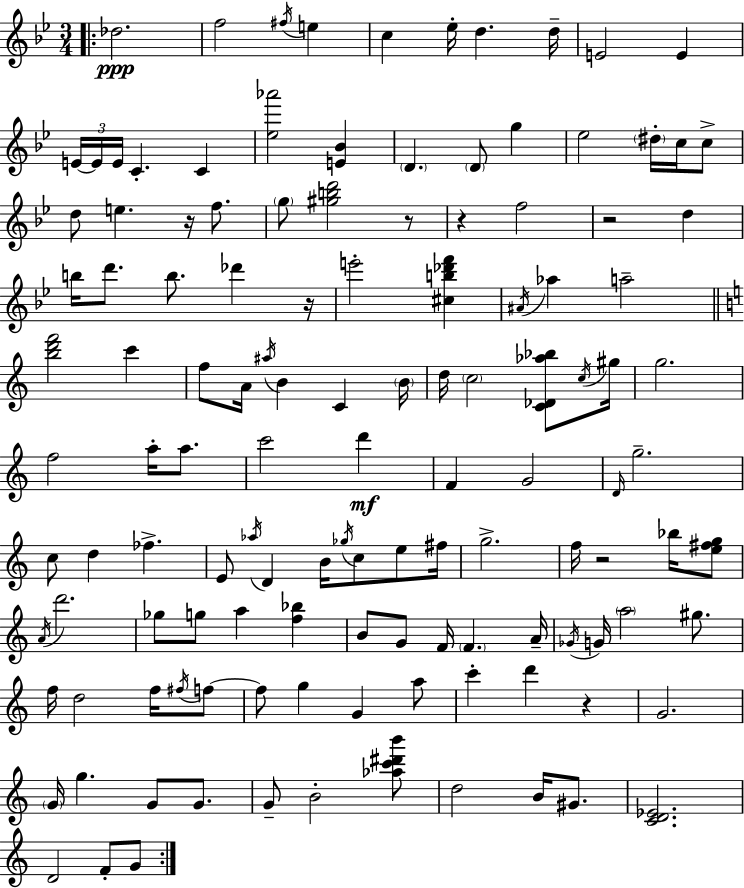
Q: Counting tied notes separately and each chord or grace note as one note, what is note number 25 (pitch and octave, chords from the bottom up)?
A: D5